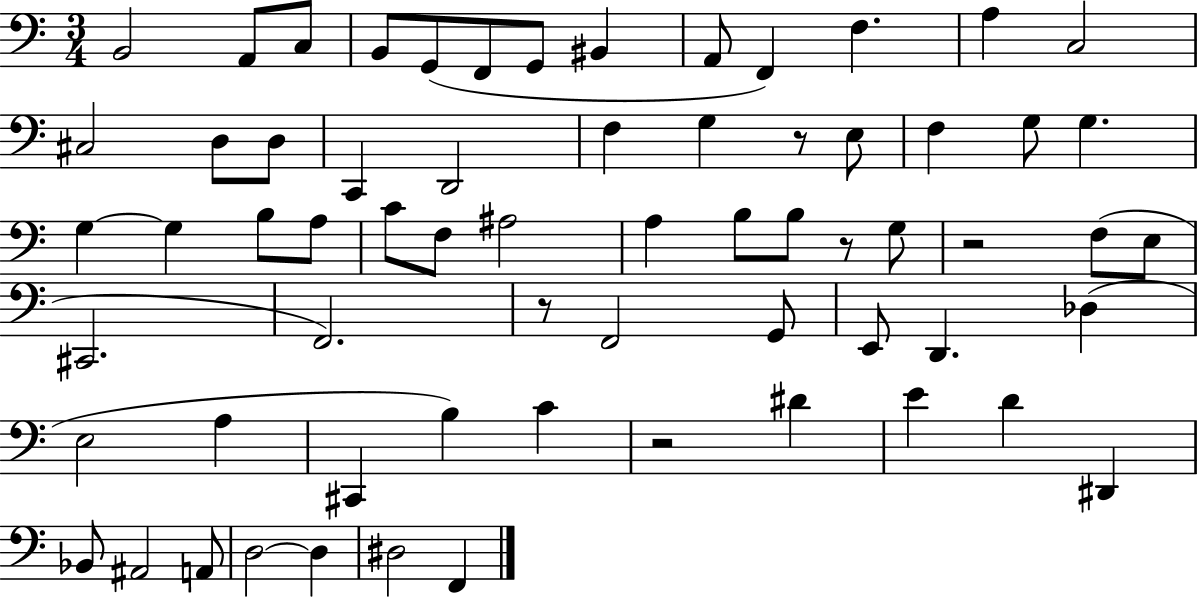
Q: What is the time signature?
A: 3/4